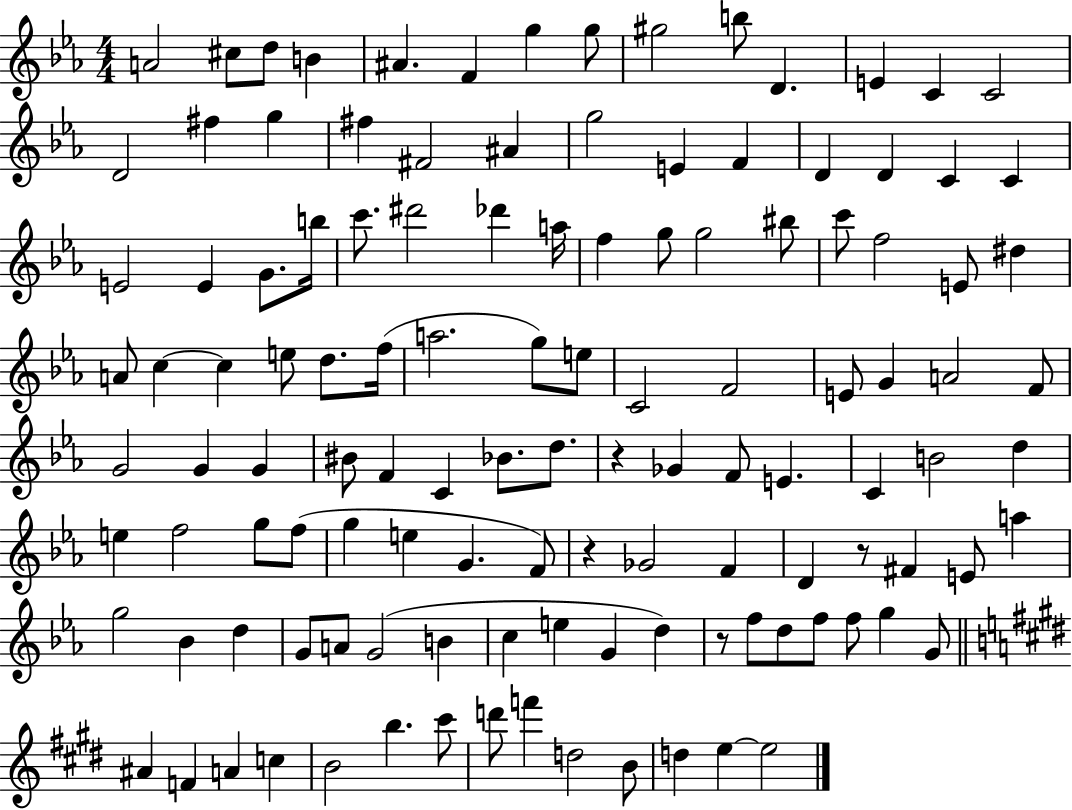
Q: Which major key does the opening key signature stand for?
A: Eb major